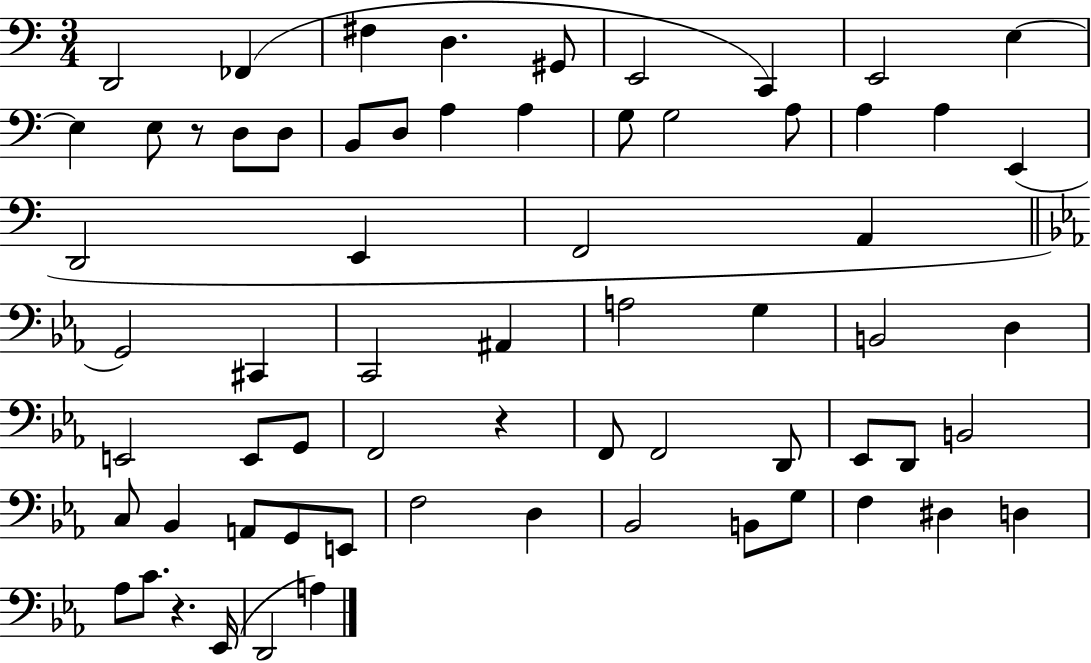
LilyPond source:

{
  \clef bass
  \numericTimeSignature
  \time 3/4
  \key c \major
  d,2 fes,4( | fis4 d4. gis,8 | e,2 c,4) | e,2 e4~ | \break e4 e8 r8 d8 d8 | b,8 d8 a4 a4 | g8 g2 a8 | a4 a4 e,4( | \break d,2 e,4 | f,2 a,4 | \bar "||" \break \key ees \major g,2) cis,4 | c,2 ais,4 | a2 g4 | b,2 d4 | \break e,2 e,8 g,8 | f,2 r4 | f,8 f,2 d,8 | ees,8 d,8 b,2 | \break c8 bes,4 a,8 g,8 e,8 | f2 d4 | bes,2 b,8 g8 | f4 dis4 d4 | \break aes8 c'8. r4. ees,16( | d,2 a4) | \bar "|."
}